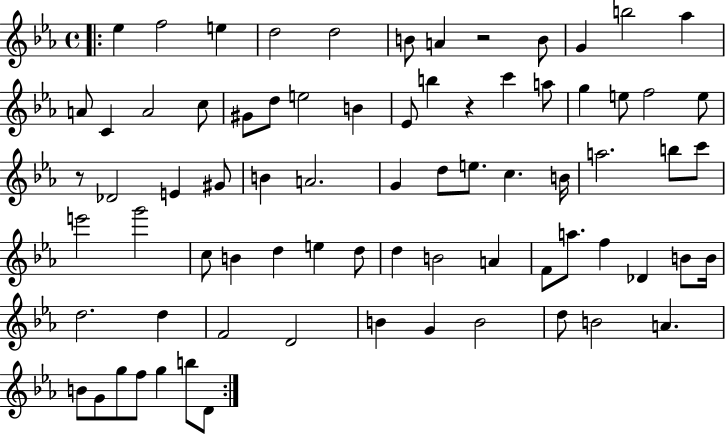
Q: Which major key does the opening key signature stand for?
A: Eb major